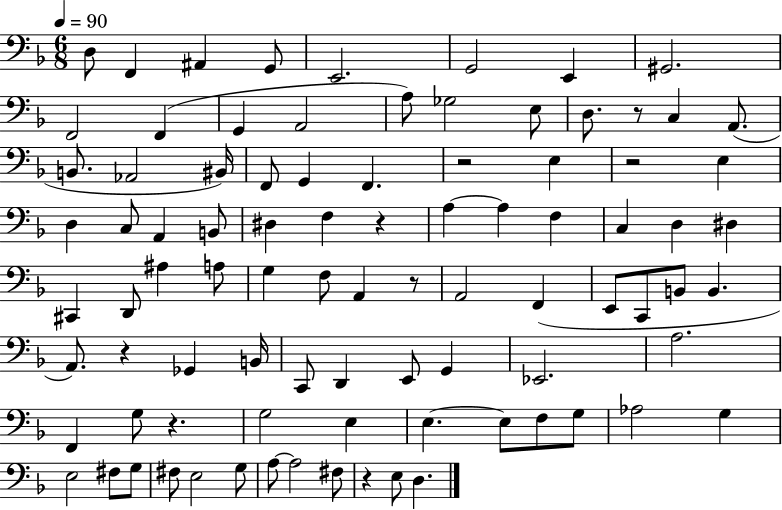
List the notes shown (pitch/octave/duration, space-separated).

D3/e F2/q A#2/q G2/e E2/h. G2/h E2/q G#2/h. F2/h F2/q G2/q A2/h A3/e Gb3/h E3/e D3/e. R/e C3/q A2/e. B2/e. Ab2/h B#2/s F2/e G2/q F2/q. R/h E3/q R/h E3/q D3/q C3/e A2/q B2/e D#3/q F3/q R/q A3/q A3/q F3/q C3/q D3/q D#3/q C#2/q D2/e A#3/q A3/e G3/q F3/e A2/q R/e A2/h F2/q E2/e C2/e B2/e B2/q. A2/e. R/q Gb2/q B2/s C2/e D2/q E2/e G2/q Eb2/h. A3/h. F2/q G3/e R/q. G3/h E3/q E3/q. E3/e F3/e G3/e Ab3/h G3/q E3/h F#3/e G3/e F#3/e E3/h G3/e A3/e A3/h F#3/e R/q E3/e D3/q.